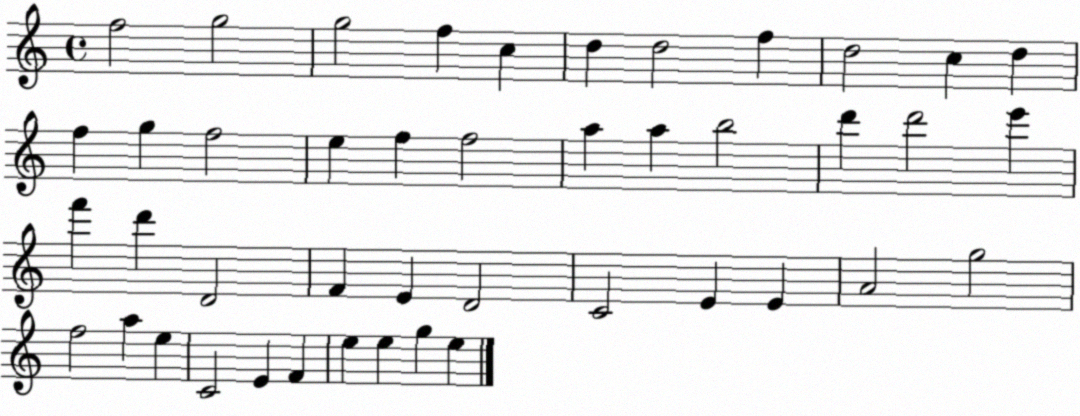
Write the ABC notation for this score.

X:1
T:
M:C
L:1/8
K:C
f4 g4 | g4 f2 c2 | d2 d4 f2 | d4 c2 d2 |
f2 g2 f4 | e2 f2 f4 | a2 a2 b4 | d'2 d'4 e'2 |
f'2 d'2 D4 | F2 E2 D4 | C4 E2 E2 | A4 g4 |
f4 a2 e2 | C4 E2 F2 | e2 e2 g2 e2 |]